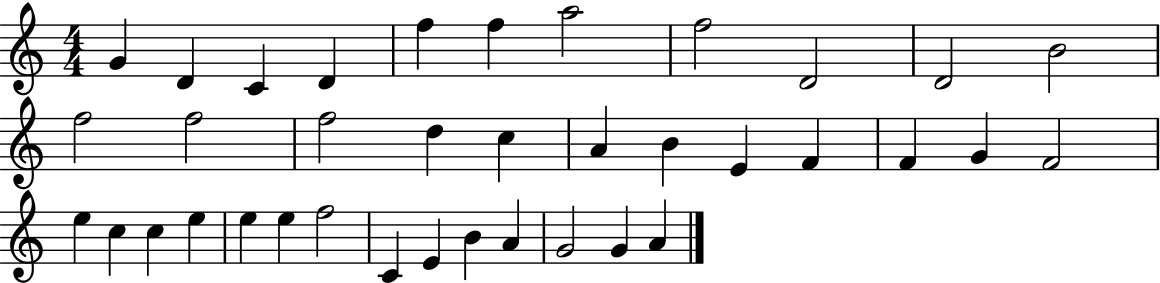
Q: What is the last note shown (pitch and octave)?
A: A4